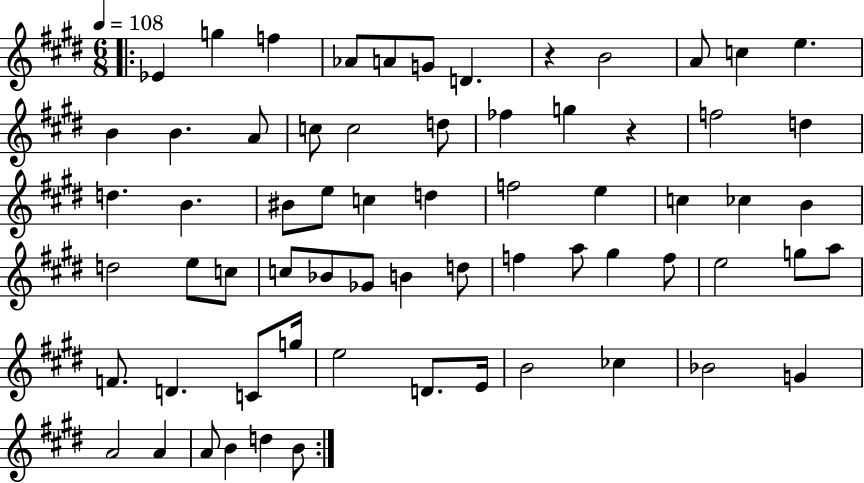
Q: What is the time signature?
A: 6/8